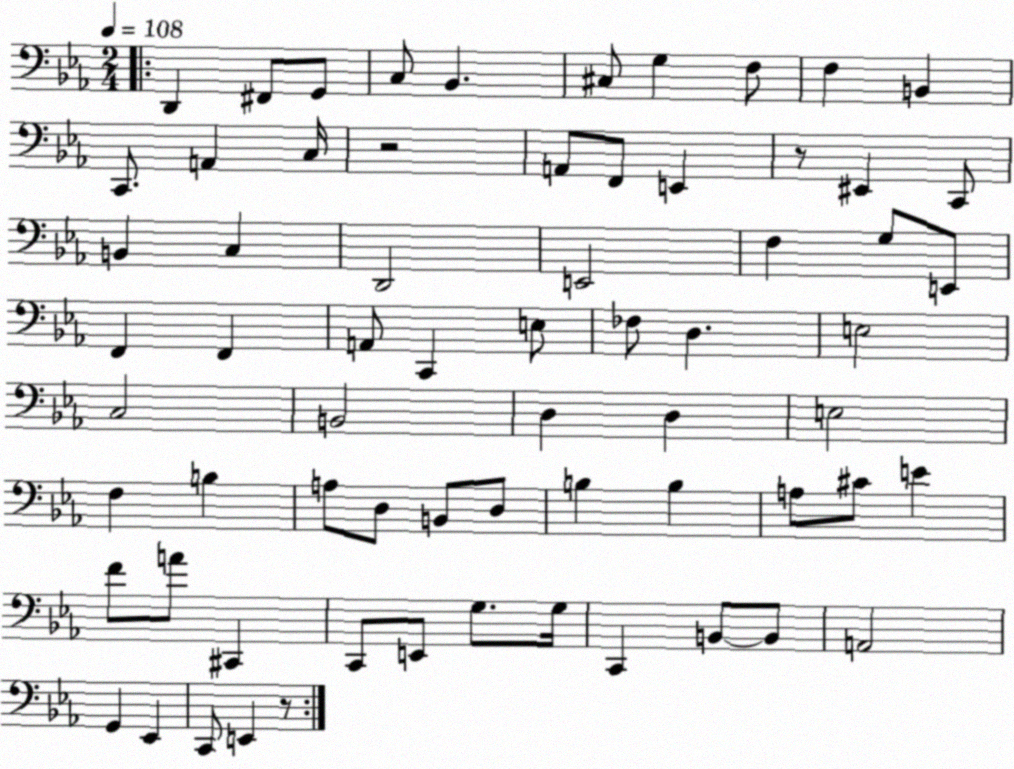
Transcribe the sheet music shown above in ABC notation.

X:1
T:
M:2/4
L:1/8
Q:1/4=108
K:Eb clef=bass
|: D,,2 ^F,, G,, | C, B,,3 | ^C, G,2 F, | F,2 =B,,2 |
C,,3/2 =A,,2 C,/2 | z4 | =A,, F,, =E,,2 | z ^E,,2 C,, |
=B,,2 C,2 | D,,4 | =E,,4 | F,2 G, =E,, |
F,,2 F,,2 | =A,, C,,2 =E, | _F, D,3 | =E,4 |
C,4 | =B,,4 | D,2 D,2 | =E,4 |
F,2 =B,2 | =A, D, =B,, D, | =B,2 =B,2 | =A, ^C =E2 |
F =A ^C,,2 | C,, =E,, G,3/2 G,/2 | C,,2 =B,,- =B,, | =A,,4 |
G,,2 E,,2 | C,, =E,,2 z :|